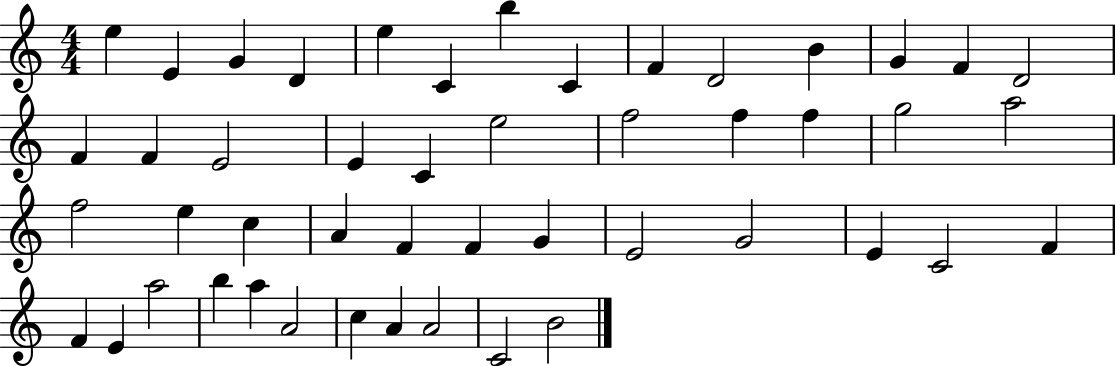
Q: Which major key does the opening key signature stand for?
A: C major